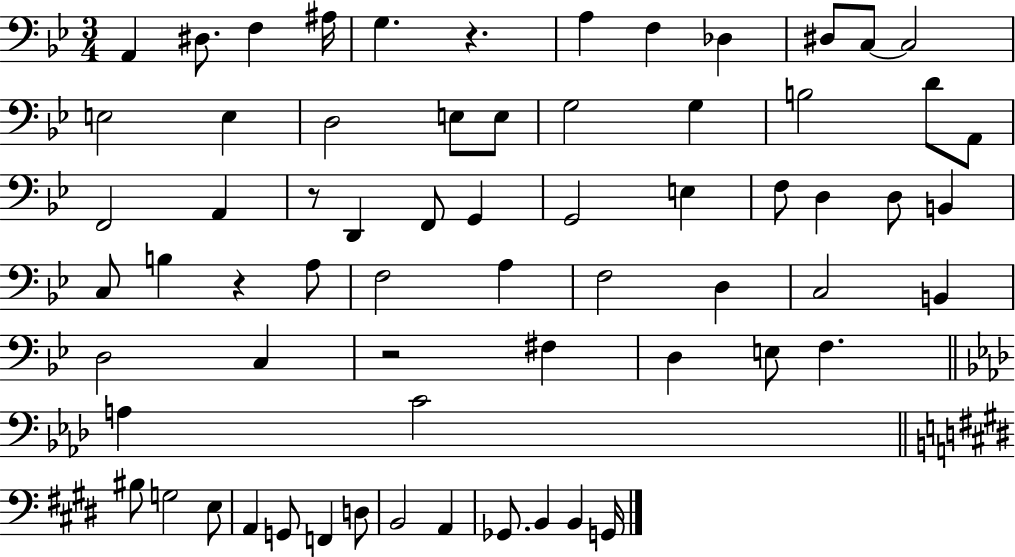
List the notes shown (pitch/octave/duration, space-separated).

A2/q D#3/e. F3/q A#3/s G3/q. R/q. A3/q F3/q Db3/q D#3/e C3/e C3/h E3/h E3/q D3/h E3/e E3/e G3/h G3/q B3/h D4/e A2/e F2/h A2/q R/e D2/q F2/e G2/q G2/h E3/q F3/e D3/q D3/e B2/q C3/e B3/q R/q A3/e F3/h A3/q F3/h D3/q C3/h B2/q D3/h C3/q R/h F#3/q D3/q E3/e F3/q. A3/q C4/h B#3/e G3/h E3/e A2/q G2/e F2/q D3/e B2/h A2/q Gb2/e. B2/q B2/q G2/s